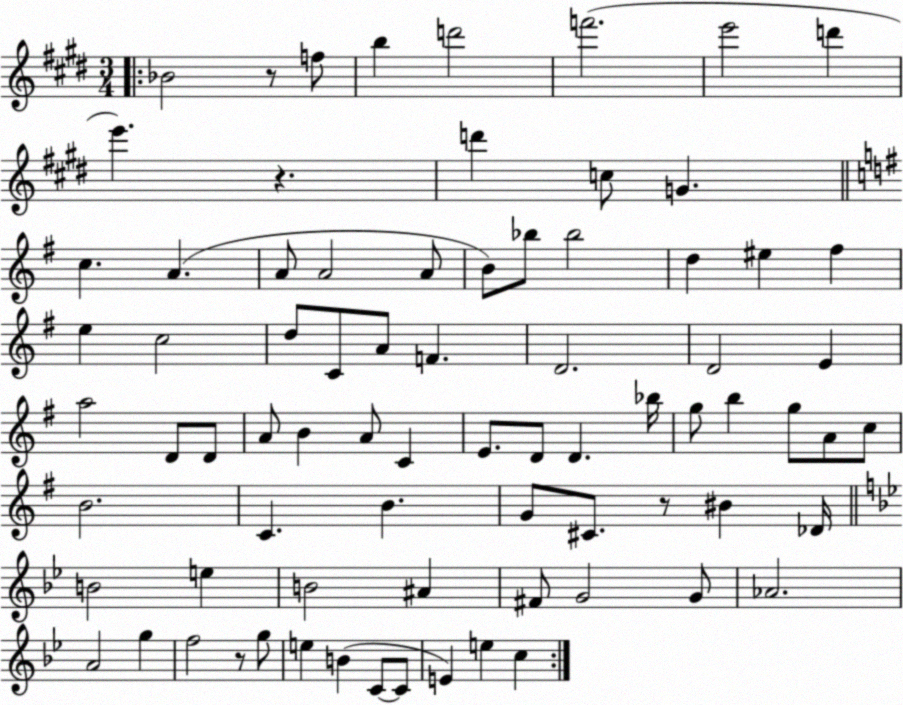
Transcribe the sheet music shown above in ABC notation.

X:1
T:
M:3/4
L:1/8
K:E
|: _B4 z =f | b2 =d'4 | (=f'6 | e'4 =d'2 |
e'3) z3 | =d'2 =c =G3 ||
K:G
c3 (A3 | A A4 A | B) _b _b4 | d2 ^e2 f2 |
e2 c4 | d C A =F3 | D6 | D4 E2 |
a4 D D | A B2 A C2 | E3/2 D D3 _b/2 | g b2 g A c |
B6 | C3 B3 | G ^C3/2 z ^B2 _D/2 ||
K:Bb
=B4 =e2 | =B4 ^A2 | ^F G4 G | _A6 |
A4 g2 | f4 z g | =e2 (=B2 C- C | =E2) =e2 c2 :|